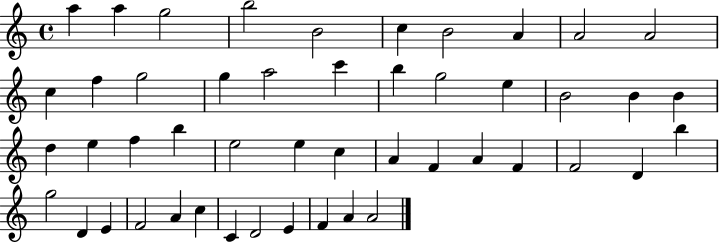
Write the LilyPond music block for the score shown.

{
  \clef treble
  \time 4/4
  \defaultTimeSignature
  \key c \major
  a''4 a''4 g''2 | b''2 b'2 | c''4 b'2 a'4 | a'2 a'2 | \break c''4 f''4 g''2 | g''4 a''2 c'''4 | b''4 g''2 e''4 | b'2 b'4 b'4 | \break d''4 e''4 f''4 b''4 | e''2 e''4 c''4 | a'4 f'4 a'4 f'4 | f'2 d'4 b''4 | \break g''2 d'4 e'4 | f'2 a'4 c''4 | c'4 d'2 e'4 | f'4 a'4 a'2 | \break \bar "|."
}